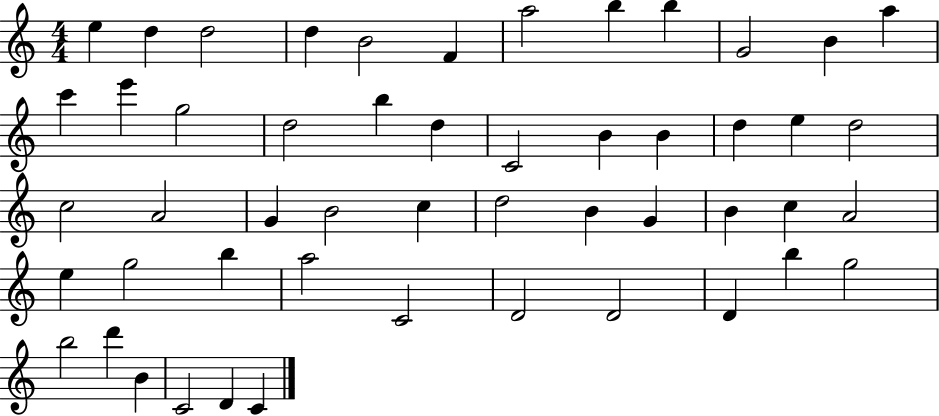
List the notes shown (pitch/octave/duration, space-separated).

E5/q D5/q D5/h D5/q B4/h F4/q A5/h B5/q B5/q G4/h B4/q A5/q C6/q E6/q G5/h D5/h B5/q D5/q C4/h B4/q B4/q D5/q E5/q D5/h C5/h A4/h G4/q B4/h C5/q D5/h B4/q G4/q B4/q C5/q A4/h E5/q G5/h B5/q A5/h C4/h D4/h D4/h D4/q B5/q G5/h B5/h D6/q B4/q C4/h D4/q C4/q